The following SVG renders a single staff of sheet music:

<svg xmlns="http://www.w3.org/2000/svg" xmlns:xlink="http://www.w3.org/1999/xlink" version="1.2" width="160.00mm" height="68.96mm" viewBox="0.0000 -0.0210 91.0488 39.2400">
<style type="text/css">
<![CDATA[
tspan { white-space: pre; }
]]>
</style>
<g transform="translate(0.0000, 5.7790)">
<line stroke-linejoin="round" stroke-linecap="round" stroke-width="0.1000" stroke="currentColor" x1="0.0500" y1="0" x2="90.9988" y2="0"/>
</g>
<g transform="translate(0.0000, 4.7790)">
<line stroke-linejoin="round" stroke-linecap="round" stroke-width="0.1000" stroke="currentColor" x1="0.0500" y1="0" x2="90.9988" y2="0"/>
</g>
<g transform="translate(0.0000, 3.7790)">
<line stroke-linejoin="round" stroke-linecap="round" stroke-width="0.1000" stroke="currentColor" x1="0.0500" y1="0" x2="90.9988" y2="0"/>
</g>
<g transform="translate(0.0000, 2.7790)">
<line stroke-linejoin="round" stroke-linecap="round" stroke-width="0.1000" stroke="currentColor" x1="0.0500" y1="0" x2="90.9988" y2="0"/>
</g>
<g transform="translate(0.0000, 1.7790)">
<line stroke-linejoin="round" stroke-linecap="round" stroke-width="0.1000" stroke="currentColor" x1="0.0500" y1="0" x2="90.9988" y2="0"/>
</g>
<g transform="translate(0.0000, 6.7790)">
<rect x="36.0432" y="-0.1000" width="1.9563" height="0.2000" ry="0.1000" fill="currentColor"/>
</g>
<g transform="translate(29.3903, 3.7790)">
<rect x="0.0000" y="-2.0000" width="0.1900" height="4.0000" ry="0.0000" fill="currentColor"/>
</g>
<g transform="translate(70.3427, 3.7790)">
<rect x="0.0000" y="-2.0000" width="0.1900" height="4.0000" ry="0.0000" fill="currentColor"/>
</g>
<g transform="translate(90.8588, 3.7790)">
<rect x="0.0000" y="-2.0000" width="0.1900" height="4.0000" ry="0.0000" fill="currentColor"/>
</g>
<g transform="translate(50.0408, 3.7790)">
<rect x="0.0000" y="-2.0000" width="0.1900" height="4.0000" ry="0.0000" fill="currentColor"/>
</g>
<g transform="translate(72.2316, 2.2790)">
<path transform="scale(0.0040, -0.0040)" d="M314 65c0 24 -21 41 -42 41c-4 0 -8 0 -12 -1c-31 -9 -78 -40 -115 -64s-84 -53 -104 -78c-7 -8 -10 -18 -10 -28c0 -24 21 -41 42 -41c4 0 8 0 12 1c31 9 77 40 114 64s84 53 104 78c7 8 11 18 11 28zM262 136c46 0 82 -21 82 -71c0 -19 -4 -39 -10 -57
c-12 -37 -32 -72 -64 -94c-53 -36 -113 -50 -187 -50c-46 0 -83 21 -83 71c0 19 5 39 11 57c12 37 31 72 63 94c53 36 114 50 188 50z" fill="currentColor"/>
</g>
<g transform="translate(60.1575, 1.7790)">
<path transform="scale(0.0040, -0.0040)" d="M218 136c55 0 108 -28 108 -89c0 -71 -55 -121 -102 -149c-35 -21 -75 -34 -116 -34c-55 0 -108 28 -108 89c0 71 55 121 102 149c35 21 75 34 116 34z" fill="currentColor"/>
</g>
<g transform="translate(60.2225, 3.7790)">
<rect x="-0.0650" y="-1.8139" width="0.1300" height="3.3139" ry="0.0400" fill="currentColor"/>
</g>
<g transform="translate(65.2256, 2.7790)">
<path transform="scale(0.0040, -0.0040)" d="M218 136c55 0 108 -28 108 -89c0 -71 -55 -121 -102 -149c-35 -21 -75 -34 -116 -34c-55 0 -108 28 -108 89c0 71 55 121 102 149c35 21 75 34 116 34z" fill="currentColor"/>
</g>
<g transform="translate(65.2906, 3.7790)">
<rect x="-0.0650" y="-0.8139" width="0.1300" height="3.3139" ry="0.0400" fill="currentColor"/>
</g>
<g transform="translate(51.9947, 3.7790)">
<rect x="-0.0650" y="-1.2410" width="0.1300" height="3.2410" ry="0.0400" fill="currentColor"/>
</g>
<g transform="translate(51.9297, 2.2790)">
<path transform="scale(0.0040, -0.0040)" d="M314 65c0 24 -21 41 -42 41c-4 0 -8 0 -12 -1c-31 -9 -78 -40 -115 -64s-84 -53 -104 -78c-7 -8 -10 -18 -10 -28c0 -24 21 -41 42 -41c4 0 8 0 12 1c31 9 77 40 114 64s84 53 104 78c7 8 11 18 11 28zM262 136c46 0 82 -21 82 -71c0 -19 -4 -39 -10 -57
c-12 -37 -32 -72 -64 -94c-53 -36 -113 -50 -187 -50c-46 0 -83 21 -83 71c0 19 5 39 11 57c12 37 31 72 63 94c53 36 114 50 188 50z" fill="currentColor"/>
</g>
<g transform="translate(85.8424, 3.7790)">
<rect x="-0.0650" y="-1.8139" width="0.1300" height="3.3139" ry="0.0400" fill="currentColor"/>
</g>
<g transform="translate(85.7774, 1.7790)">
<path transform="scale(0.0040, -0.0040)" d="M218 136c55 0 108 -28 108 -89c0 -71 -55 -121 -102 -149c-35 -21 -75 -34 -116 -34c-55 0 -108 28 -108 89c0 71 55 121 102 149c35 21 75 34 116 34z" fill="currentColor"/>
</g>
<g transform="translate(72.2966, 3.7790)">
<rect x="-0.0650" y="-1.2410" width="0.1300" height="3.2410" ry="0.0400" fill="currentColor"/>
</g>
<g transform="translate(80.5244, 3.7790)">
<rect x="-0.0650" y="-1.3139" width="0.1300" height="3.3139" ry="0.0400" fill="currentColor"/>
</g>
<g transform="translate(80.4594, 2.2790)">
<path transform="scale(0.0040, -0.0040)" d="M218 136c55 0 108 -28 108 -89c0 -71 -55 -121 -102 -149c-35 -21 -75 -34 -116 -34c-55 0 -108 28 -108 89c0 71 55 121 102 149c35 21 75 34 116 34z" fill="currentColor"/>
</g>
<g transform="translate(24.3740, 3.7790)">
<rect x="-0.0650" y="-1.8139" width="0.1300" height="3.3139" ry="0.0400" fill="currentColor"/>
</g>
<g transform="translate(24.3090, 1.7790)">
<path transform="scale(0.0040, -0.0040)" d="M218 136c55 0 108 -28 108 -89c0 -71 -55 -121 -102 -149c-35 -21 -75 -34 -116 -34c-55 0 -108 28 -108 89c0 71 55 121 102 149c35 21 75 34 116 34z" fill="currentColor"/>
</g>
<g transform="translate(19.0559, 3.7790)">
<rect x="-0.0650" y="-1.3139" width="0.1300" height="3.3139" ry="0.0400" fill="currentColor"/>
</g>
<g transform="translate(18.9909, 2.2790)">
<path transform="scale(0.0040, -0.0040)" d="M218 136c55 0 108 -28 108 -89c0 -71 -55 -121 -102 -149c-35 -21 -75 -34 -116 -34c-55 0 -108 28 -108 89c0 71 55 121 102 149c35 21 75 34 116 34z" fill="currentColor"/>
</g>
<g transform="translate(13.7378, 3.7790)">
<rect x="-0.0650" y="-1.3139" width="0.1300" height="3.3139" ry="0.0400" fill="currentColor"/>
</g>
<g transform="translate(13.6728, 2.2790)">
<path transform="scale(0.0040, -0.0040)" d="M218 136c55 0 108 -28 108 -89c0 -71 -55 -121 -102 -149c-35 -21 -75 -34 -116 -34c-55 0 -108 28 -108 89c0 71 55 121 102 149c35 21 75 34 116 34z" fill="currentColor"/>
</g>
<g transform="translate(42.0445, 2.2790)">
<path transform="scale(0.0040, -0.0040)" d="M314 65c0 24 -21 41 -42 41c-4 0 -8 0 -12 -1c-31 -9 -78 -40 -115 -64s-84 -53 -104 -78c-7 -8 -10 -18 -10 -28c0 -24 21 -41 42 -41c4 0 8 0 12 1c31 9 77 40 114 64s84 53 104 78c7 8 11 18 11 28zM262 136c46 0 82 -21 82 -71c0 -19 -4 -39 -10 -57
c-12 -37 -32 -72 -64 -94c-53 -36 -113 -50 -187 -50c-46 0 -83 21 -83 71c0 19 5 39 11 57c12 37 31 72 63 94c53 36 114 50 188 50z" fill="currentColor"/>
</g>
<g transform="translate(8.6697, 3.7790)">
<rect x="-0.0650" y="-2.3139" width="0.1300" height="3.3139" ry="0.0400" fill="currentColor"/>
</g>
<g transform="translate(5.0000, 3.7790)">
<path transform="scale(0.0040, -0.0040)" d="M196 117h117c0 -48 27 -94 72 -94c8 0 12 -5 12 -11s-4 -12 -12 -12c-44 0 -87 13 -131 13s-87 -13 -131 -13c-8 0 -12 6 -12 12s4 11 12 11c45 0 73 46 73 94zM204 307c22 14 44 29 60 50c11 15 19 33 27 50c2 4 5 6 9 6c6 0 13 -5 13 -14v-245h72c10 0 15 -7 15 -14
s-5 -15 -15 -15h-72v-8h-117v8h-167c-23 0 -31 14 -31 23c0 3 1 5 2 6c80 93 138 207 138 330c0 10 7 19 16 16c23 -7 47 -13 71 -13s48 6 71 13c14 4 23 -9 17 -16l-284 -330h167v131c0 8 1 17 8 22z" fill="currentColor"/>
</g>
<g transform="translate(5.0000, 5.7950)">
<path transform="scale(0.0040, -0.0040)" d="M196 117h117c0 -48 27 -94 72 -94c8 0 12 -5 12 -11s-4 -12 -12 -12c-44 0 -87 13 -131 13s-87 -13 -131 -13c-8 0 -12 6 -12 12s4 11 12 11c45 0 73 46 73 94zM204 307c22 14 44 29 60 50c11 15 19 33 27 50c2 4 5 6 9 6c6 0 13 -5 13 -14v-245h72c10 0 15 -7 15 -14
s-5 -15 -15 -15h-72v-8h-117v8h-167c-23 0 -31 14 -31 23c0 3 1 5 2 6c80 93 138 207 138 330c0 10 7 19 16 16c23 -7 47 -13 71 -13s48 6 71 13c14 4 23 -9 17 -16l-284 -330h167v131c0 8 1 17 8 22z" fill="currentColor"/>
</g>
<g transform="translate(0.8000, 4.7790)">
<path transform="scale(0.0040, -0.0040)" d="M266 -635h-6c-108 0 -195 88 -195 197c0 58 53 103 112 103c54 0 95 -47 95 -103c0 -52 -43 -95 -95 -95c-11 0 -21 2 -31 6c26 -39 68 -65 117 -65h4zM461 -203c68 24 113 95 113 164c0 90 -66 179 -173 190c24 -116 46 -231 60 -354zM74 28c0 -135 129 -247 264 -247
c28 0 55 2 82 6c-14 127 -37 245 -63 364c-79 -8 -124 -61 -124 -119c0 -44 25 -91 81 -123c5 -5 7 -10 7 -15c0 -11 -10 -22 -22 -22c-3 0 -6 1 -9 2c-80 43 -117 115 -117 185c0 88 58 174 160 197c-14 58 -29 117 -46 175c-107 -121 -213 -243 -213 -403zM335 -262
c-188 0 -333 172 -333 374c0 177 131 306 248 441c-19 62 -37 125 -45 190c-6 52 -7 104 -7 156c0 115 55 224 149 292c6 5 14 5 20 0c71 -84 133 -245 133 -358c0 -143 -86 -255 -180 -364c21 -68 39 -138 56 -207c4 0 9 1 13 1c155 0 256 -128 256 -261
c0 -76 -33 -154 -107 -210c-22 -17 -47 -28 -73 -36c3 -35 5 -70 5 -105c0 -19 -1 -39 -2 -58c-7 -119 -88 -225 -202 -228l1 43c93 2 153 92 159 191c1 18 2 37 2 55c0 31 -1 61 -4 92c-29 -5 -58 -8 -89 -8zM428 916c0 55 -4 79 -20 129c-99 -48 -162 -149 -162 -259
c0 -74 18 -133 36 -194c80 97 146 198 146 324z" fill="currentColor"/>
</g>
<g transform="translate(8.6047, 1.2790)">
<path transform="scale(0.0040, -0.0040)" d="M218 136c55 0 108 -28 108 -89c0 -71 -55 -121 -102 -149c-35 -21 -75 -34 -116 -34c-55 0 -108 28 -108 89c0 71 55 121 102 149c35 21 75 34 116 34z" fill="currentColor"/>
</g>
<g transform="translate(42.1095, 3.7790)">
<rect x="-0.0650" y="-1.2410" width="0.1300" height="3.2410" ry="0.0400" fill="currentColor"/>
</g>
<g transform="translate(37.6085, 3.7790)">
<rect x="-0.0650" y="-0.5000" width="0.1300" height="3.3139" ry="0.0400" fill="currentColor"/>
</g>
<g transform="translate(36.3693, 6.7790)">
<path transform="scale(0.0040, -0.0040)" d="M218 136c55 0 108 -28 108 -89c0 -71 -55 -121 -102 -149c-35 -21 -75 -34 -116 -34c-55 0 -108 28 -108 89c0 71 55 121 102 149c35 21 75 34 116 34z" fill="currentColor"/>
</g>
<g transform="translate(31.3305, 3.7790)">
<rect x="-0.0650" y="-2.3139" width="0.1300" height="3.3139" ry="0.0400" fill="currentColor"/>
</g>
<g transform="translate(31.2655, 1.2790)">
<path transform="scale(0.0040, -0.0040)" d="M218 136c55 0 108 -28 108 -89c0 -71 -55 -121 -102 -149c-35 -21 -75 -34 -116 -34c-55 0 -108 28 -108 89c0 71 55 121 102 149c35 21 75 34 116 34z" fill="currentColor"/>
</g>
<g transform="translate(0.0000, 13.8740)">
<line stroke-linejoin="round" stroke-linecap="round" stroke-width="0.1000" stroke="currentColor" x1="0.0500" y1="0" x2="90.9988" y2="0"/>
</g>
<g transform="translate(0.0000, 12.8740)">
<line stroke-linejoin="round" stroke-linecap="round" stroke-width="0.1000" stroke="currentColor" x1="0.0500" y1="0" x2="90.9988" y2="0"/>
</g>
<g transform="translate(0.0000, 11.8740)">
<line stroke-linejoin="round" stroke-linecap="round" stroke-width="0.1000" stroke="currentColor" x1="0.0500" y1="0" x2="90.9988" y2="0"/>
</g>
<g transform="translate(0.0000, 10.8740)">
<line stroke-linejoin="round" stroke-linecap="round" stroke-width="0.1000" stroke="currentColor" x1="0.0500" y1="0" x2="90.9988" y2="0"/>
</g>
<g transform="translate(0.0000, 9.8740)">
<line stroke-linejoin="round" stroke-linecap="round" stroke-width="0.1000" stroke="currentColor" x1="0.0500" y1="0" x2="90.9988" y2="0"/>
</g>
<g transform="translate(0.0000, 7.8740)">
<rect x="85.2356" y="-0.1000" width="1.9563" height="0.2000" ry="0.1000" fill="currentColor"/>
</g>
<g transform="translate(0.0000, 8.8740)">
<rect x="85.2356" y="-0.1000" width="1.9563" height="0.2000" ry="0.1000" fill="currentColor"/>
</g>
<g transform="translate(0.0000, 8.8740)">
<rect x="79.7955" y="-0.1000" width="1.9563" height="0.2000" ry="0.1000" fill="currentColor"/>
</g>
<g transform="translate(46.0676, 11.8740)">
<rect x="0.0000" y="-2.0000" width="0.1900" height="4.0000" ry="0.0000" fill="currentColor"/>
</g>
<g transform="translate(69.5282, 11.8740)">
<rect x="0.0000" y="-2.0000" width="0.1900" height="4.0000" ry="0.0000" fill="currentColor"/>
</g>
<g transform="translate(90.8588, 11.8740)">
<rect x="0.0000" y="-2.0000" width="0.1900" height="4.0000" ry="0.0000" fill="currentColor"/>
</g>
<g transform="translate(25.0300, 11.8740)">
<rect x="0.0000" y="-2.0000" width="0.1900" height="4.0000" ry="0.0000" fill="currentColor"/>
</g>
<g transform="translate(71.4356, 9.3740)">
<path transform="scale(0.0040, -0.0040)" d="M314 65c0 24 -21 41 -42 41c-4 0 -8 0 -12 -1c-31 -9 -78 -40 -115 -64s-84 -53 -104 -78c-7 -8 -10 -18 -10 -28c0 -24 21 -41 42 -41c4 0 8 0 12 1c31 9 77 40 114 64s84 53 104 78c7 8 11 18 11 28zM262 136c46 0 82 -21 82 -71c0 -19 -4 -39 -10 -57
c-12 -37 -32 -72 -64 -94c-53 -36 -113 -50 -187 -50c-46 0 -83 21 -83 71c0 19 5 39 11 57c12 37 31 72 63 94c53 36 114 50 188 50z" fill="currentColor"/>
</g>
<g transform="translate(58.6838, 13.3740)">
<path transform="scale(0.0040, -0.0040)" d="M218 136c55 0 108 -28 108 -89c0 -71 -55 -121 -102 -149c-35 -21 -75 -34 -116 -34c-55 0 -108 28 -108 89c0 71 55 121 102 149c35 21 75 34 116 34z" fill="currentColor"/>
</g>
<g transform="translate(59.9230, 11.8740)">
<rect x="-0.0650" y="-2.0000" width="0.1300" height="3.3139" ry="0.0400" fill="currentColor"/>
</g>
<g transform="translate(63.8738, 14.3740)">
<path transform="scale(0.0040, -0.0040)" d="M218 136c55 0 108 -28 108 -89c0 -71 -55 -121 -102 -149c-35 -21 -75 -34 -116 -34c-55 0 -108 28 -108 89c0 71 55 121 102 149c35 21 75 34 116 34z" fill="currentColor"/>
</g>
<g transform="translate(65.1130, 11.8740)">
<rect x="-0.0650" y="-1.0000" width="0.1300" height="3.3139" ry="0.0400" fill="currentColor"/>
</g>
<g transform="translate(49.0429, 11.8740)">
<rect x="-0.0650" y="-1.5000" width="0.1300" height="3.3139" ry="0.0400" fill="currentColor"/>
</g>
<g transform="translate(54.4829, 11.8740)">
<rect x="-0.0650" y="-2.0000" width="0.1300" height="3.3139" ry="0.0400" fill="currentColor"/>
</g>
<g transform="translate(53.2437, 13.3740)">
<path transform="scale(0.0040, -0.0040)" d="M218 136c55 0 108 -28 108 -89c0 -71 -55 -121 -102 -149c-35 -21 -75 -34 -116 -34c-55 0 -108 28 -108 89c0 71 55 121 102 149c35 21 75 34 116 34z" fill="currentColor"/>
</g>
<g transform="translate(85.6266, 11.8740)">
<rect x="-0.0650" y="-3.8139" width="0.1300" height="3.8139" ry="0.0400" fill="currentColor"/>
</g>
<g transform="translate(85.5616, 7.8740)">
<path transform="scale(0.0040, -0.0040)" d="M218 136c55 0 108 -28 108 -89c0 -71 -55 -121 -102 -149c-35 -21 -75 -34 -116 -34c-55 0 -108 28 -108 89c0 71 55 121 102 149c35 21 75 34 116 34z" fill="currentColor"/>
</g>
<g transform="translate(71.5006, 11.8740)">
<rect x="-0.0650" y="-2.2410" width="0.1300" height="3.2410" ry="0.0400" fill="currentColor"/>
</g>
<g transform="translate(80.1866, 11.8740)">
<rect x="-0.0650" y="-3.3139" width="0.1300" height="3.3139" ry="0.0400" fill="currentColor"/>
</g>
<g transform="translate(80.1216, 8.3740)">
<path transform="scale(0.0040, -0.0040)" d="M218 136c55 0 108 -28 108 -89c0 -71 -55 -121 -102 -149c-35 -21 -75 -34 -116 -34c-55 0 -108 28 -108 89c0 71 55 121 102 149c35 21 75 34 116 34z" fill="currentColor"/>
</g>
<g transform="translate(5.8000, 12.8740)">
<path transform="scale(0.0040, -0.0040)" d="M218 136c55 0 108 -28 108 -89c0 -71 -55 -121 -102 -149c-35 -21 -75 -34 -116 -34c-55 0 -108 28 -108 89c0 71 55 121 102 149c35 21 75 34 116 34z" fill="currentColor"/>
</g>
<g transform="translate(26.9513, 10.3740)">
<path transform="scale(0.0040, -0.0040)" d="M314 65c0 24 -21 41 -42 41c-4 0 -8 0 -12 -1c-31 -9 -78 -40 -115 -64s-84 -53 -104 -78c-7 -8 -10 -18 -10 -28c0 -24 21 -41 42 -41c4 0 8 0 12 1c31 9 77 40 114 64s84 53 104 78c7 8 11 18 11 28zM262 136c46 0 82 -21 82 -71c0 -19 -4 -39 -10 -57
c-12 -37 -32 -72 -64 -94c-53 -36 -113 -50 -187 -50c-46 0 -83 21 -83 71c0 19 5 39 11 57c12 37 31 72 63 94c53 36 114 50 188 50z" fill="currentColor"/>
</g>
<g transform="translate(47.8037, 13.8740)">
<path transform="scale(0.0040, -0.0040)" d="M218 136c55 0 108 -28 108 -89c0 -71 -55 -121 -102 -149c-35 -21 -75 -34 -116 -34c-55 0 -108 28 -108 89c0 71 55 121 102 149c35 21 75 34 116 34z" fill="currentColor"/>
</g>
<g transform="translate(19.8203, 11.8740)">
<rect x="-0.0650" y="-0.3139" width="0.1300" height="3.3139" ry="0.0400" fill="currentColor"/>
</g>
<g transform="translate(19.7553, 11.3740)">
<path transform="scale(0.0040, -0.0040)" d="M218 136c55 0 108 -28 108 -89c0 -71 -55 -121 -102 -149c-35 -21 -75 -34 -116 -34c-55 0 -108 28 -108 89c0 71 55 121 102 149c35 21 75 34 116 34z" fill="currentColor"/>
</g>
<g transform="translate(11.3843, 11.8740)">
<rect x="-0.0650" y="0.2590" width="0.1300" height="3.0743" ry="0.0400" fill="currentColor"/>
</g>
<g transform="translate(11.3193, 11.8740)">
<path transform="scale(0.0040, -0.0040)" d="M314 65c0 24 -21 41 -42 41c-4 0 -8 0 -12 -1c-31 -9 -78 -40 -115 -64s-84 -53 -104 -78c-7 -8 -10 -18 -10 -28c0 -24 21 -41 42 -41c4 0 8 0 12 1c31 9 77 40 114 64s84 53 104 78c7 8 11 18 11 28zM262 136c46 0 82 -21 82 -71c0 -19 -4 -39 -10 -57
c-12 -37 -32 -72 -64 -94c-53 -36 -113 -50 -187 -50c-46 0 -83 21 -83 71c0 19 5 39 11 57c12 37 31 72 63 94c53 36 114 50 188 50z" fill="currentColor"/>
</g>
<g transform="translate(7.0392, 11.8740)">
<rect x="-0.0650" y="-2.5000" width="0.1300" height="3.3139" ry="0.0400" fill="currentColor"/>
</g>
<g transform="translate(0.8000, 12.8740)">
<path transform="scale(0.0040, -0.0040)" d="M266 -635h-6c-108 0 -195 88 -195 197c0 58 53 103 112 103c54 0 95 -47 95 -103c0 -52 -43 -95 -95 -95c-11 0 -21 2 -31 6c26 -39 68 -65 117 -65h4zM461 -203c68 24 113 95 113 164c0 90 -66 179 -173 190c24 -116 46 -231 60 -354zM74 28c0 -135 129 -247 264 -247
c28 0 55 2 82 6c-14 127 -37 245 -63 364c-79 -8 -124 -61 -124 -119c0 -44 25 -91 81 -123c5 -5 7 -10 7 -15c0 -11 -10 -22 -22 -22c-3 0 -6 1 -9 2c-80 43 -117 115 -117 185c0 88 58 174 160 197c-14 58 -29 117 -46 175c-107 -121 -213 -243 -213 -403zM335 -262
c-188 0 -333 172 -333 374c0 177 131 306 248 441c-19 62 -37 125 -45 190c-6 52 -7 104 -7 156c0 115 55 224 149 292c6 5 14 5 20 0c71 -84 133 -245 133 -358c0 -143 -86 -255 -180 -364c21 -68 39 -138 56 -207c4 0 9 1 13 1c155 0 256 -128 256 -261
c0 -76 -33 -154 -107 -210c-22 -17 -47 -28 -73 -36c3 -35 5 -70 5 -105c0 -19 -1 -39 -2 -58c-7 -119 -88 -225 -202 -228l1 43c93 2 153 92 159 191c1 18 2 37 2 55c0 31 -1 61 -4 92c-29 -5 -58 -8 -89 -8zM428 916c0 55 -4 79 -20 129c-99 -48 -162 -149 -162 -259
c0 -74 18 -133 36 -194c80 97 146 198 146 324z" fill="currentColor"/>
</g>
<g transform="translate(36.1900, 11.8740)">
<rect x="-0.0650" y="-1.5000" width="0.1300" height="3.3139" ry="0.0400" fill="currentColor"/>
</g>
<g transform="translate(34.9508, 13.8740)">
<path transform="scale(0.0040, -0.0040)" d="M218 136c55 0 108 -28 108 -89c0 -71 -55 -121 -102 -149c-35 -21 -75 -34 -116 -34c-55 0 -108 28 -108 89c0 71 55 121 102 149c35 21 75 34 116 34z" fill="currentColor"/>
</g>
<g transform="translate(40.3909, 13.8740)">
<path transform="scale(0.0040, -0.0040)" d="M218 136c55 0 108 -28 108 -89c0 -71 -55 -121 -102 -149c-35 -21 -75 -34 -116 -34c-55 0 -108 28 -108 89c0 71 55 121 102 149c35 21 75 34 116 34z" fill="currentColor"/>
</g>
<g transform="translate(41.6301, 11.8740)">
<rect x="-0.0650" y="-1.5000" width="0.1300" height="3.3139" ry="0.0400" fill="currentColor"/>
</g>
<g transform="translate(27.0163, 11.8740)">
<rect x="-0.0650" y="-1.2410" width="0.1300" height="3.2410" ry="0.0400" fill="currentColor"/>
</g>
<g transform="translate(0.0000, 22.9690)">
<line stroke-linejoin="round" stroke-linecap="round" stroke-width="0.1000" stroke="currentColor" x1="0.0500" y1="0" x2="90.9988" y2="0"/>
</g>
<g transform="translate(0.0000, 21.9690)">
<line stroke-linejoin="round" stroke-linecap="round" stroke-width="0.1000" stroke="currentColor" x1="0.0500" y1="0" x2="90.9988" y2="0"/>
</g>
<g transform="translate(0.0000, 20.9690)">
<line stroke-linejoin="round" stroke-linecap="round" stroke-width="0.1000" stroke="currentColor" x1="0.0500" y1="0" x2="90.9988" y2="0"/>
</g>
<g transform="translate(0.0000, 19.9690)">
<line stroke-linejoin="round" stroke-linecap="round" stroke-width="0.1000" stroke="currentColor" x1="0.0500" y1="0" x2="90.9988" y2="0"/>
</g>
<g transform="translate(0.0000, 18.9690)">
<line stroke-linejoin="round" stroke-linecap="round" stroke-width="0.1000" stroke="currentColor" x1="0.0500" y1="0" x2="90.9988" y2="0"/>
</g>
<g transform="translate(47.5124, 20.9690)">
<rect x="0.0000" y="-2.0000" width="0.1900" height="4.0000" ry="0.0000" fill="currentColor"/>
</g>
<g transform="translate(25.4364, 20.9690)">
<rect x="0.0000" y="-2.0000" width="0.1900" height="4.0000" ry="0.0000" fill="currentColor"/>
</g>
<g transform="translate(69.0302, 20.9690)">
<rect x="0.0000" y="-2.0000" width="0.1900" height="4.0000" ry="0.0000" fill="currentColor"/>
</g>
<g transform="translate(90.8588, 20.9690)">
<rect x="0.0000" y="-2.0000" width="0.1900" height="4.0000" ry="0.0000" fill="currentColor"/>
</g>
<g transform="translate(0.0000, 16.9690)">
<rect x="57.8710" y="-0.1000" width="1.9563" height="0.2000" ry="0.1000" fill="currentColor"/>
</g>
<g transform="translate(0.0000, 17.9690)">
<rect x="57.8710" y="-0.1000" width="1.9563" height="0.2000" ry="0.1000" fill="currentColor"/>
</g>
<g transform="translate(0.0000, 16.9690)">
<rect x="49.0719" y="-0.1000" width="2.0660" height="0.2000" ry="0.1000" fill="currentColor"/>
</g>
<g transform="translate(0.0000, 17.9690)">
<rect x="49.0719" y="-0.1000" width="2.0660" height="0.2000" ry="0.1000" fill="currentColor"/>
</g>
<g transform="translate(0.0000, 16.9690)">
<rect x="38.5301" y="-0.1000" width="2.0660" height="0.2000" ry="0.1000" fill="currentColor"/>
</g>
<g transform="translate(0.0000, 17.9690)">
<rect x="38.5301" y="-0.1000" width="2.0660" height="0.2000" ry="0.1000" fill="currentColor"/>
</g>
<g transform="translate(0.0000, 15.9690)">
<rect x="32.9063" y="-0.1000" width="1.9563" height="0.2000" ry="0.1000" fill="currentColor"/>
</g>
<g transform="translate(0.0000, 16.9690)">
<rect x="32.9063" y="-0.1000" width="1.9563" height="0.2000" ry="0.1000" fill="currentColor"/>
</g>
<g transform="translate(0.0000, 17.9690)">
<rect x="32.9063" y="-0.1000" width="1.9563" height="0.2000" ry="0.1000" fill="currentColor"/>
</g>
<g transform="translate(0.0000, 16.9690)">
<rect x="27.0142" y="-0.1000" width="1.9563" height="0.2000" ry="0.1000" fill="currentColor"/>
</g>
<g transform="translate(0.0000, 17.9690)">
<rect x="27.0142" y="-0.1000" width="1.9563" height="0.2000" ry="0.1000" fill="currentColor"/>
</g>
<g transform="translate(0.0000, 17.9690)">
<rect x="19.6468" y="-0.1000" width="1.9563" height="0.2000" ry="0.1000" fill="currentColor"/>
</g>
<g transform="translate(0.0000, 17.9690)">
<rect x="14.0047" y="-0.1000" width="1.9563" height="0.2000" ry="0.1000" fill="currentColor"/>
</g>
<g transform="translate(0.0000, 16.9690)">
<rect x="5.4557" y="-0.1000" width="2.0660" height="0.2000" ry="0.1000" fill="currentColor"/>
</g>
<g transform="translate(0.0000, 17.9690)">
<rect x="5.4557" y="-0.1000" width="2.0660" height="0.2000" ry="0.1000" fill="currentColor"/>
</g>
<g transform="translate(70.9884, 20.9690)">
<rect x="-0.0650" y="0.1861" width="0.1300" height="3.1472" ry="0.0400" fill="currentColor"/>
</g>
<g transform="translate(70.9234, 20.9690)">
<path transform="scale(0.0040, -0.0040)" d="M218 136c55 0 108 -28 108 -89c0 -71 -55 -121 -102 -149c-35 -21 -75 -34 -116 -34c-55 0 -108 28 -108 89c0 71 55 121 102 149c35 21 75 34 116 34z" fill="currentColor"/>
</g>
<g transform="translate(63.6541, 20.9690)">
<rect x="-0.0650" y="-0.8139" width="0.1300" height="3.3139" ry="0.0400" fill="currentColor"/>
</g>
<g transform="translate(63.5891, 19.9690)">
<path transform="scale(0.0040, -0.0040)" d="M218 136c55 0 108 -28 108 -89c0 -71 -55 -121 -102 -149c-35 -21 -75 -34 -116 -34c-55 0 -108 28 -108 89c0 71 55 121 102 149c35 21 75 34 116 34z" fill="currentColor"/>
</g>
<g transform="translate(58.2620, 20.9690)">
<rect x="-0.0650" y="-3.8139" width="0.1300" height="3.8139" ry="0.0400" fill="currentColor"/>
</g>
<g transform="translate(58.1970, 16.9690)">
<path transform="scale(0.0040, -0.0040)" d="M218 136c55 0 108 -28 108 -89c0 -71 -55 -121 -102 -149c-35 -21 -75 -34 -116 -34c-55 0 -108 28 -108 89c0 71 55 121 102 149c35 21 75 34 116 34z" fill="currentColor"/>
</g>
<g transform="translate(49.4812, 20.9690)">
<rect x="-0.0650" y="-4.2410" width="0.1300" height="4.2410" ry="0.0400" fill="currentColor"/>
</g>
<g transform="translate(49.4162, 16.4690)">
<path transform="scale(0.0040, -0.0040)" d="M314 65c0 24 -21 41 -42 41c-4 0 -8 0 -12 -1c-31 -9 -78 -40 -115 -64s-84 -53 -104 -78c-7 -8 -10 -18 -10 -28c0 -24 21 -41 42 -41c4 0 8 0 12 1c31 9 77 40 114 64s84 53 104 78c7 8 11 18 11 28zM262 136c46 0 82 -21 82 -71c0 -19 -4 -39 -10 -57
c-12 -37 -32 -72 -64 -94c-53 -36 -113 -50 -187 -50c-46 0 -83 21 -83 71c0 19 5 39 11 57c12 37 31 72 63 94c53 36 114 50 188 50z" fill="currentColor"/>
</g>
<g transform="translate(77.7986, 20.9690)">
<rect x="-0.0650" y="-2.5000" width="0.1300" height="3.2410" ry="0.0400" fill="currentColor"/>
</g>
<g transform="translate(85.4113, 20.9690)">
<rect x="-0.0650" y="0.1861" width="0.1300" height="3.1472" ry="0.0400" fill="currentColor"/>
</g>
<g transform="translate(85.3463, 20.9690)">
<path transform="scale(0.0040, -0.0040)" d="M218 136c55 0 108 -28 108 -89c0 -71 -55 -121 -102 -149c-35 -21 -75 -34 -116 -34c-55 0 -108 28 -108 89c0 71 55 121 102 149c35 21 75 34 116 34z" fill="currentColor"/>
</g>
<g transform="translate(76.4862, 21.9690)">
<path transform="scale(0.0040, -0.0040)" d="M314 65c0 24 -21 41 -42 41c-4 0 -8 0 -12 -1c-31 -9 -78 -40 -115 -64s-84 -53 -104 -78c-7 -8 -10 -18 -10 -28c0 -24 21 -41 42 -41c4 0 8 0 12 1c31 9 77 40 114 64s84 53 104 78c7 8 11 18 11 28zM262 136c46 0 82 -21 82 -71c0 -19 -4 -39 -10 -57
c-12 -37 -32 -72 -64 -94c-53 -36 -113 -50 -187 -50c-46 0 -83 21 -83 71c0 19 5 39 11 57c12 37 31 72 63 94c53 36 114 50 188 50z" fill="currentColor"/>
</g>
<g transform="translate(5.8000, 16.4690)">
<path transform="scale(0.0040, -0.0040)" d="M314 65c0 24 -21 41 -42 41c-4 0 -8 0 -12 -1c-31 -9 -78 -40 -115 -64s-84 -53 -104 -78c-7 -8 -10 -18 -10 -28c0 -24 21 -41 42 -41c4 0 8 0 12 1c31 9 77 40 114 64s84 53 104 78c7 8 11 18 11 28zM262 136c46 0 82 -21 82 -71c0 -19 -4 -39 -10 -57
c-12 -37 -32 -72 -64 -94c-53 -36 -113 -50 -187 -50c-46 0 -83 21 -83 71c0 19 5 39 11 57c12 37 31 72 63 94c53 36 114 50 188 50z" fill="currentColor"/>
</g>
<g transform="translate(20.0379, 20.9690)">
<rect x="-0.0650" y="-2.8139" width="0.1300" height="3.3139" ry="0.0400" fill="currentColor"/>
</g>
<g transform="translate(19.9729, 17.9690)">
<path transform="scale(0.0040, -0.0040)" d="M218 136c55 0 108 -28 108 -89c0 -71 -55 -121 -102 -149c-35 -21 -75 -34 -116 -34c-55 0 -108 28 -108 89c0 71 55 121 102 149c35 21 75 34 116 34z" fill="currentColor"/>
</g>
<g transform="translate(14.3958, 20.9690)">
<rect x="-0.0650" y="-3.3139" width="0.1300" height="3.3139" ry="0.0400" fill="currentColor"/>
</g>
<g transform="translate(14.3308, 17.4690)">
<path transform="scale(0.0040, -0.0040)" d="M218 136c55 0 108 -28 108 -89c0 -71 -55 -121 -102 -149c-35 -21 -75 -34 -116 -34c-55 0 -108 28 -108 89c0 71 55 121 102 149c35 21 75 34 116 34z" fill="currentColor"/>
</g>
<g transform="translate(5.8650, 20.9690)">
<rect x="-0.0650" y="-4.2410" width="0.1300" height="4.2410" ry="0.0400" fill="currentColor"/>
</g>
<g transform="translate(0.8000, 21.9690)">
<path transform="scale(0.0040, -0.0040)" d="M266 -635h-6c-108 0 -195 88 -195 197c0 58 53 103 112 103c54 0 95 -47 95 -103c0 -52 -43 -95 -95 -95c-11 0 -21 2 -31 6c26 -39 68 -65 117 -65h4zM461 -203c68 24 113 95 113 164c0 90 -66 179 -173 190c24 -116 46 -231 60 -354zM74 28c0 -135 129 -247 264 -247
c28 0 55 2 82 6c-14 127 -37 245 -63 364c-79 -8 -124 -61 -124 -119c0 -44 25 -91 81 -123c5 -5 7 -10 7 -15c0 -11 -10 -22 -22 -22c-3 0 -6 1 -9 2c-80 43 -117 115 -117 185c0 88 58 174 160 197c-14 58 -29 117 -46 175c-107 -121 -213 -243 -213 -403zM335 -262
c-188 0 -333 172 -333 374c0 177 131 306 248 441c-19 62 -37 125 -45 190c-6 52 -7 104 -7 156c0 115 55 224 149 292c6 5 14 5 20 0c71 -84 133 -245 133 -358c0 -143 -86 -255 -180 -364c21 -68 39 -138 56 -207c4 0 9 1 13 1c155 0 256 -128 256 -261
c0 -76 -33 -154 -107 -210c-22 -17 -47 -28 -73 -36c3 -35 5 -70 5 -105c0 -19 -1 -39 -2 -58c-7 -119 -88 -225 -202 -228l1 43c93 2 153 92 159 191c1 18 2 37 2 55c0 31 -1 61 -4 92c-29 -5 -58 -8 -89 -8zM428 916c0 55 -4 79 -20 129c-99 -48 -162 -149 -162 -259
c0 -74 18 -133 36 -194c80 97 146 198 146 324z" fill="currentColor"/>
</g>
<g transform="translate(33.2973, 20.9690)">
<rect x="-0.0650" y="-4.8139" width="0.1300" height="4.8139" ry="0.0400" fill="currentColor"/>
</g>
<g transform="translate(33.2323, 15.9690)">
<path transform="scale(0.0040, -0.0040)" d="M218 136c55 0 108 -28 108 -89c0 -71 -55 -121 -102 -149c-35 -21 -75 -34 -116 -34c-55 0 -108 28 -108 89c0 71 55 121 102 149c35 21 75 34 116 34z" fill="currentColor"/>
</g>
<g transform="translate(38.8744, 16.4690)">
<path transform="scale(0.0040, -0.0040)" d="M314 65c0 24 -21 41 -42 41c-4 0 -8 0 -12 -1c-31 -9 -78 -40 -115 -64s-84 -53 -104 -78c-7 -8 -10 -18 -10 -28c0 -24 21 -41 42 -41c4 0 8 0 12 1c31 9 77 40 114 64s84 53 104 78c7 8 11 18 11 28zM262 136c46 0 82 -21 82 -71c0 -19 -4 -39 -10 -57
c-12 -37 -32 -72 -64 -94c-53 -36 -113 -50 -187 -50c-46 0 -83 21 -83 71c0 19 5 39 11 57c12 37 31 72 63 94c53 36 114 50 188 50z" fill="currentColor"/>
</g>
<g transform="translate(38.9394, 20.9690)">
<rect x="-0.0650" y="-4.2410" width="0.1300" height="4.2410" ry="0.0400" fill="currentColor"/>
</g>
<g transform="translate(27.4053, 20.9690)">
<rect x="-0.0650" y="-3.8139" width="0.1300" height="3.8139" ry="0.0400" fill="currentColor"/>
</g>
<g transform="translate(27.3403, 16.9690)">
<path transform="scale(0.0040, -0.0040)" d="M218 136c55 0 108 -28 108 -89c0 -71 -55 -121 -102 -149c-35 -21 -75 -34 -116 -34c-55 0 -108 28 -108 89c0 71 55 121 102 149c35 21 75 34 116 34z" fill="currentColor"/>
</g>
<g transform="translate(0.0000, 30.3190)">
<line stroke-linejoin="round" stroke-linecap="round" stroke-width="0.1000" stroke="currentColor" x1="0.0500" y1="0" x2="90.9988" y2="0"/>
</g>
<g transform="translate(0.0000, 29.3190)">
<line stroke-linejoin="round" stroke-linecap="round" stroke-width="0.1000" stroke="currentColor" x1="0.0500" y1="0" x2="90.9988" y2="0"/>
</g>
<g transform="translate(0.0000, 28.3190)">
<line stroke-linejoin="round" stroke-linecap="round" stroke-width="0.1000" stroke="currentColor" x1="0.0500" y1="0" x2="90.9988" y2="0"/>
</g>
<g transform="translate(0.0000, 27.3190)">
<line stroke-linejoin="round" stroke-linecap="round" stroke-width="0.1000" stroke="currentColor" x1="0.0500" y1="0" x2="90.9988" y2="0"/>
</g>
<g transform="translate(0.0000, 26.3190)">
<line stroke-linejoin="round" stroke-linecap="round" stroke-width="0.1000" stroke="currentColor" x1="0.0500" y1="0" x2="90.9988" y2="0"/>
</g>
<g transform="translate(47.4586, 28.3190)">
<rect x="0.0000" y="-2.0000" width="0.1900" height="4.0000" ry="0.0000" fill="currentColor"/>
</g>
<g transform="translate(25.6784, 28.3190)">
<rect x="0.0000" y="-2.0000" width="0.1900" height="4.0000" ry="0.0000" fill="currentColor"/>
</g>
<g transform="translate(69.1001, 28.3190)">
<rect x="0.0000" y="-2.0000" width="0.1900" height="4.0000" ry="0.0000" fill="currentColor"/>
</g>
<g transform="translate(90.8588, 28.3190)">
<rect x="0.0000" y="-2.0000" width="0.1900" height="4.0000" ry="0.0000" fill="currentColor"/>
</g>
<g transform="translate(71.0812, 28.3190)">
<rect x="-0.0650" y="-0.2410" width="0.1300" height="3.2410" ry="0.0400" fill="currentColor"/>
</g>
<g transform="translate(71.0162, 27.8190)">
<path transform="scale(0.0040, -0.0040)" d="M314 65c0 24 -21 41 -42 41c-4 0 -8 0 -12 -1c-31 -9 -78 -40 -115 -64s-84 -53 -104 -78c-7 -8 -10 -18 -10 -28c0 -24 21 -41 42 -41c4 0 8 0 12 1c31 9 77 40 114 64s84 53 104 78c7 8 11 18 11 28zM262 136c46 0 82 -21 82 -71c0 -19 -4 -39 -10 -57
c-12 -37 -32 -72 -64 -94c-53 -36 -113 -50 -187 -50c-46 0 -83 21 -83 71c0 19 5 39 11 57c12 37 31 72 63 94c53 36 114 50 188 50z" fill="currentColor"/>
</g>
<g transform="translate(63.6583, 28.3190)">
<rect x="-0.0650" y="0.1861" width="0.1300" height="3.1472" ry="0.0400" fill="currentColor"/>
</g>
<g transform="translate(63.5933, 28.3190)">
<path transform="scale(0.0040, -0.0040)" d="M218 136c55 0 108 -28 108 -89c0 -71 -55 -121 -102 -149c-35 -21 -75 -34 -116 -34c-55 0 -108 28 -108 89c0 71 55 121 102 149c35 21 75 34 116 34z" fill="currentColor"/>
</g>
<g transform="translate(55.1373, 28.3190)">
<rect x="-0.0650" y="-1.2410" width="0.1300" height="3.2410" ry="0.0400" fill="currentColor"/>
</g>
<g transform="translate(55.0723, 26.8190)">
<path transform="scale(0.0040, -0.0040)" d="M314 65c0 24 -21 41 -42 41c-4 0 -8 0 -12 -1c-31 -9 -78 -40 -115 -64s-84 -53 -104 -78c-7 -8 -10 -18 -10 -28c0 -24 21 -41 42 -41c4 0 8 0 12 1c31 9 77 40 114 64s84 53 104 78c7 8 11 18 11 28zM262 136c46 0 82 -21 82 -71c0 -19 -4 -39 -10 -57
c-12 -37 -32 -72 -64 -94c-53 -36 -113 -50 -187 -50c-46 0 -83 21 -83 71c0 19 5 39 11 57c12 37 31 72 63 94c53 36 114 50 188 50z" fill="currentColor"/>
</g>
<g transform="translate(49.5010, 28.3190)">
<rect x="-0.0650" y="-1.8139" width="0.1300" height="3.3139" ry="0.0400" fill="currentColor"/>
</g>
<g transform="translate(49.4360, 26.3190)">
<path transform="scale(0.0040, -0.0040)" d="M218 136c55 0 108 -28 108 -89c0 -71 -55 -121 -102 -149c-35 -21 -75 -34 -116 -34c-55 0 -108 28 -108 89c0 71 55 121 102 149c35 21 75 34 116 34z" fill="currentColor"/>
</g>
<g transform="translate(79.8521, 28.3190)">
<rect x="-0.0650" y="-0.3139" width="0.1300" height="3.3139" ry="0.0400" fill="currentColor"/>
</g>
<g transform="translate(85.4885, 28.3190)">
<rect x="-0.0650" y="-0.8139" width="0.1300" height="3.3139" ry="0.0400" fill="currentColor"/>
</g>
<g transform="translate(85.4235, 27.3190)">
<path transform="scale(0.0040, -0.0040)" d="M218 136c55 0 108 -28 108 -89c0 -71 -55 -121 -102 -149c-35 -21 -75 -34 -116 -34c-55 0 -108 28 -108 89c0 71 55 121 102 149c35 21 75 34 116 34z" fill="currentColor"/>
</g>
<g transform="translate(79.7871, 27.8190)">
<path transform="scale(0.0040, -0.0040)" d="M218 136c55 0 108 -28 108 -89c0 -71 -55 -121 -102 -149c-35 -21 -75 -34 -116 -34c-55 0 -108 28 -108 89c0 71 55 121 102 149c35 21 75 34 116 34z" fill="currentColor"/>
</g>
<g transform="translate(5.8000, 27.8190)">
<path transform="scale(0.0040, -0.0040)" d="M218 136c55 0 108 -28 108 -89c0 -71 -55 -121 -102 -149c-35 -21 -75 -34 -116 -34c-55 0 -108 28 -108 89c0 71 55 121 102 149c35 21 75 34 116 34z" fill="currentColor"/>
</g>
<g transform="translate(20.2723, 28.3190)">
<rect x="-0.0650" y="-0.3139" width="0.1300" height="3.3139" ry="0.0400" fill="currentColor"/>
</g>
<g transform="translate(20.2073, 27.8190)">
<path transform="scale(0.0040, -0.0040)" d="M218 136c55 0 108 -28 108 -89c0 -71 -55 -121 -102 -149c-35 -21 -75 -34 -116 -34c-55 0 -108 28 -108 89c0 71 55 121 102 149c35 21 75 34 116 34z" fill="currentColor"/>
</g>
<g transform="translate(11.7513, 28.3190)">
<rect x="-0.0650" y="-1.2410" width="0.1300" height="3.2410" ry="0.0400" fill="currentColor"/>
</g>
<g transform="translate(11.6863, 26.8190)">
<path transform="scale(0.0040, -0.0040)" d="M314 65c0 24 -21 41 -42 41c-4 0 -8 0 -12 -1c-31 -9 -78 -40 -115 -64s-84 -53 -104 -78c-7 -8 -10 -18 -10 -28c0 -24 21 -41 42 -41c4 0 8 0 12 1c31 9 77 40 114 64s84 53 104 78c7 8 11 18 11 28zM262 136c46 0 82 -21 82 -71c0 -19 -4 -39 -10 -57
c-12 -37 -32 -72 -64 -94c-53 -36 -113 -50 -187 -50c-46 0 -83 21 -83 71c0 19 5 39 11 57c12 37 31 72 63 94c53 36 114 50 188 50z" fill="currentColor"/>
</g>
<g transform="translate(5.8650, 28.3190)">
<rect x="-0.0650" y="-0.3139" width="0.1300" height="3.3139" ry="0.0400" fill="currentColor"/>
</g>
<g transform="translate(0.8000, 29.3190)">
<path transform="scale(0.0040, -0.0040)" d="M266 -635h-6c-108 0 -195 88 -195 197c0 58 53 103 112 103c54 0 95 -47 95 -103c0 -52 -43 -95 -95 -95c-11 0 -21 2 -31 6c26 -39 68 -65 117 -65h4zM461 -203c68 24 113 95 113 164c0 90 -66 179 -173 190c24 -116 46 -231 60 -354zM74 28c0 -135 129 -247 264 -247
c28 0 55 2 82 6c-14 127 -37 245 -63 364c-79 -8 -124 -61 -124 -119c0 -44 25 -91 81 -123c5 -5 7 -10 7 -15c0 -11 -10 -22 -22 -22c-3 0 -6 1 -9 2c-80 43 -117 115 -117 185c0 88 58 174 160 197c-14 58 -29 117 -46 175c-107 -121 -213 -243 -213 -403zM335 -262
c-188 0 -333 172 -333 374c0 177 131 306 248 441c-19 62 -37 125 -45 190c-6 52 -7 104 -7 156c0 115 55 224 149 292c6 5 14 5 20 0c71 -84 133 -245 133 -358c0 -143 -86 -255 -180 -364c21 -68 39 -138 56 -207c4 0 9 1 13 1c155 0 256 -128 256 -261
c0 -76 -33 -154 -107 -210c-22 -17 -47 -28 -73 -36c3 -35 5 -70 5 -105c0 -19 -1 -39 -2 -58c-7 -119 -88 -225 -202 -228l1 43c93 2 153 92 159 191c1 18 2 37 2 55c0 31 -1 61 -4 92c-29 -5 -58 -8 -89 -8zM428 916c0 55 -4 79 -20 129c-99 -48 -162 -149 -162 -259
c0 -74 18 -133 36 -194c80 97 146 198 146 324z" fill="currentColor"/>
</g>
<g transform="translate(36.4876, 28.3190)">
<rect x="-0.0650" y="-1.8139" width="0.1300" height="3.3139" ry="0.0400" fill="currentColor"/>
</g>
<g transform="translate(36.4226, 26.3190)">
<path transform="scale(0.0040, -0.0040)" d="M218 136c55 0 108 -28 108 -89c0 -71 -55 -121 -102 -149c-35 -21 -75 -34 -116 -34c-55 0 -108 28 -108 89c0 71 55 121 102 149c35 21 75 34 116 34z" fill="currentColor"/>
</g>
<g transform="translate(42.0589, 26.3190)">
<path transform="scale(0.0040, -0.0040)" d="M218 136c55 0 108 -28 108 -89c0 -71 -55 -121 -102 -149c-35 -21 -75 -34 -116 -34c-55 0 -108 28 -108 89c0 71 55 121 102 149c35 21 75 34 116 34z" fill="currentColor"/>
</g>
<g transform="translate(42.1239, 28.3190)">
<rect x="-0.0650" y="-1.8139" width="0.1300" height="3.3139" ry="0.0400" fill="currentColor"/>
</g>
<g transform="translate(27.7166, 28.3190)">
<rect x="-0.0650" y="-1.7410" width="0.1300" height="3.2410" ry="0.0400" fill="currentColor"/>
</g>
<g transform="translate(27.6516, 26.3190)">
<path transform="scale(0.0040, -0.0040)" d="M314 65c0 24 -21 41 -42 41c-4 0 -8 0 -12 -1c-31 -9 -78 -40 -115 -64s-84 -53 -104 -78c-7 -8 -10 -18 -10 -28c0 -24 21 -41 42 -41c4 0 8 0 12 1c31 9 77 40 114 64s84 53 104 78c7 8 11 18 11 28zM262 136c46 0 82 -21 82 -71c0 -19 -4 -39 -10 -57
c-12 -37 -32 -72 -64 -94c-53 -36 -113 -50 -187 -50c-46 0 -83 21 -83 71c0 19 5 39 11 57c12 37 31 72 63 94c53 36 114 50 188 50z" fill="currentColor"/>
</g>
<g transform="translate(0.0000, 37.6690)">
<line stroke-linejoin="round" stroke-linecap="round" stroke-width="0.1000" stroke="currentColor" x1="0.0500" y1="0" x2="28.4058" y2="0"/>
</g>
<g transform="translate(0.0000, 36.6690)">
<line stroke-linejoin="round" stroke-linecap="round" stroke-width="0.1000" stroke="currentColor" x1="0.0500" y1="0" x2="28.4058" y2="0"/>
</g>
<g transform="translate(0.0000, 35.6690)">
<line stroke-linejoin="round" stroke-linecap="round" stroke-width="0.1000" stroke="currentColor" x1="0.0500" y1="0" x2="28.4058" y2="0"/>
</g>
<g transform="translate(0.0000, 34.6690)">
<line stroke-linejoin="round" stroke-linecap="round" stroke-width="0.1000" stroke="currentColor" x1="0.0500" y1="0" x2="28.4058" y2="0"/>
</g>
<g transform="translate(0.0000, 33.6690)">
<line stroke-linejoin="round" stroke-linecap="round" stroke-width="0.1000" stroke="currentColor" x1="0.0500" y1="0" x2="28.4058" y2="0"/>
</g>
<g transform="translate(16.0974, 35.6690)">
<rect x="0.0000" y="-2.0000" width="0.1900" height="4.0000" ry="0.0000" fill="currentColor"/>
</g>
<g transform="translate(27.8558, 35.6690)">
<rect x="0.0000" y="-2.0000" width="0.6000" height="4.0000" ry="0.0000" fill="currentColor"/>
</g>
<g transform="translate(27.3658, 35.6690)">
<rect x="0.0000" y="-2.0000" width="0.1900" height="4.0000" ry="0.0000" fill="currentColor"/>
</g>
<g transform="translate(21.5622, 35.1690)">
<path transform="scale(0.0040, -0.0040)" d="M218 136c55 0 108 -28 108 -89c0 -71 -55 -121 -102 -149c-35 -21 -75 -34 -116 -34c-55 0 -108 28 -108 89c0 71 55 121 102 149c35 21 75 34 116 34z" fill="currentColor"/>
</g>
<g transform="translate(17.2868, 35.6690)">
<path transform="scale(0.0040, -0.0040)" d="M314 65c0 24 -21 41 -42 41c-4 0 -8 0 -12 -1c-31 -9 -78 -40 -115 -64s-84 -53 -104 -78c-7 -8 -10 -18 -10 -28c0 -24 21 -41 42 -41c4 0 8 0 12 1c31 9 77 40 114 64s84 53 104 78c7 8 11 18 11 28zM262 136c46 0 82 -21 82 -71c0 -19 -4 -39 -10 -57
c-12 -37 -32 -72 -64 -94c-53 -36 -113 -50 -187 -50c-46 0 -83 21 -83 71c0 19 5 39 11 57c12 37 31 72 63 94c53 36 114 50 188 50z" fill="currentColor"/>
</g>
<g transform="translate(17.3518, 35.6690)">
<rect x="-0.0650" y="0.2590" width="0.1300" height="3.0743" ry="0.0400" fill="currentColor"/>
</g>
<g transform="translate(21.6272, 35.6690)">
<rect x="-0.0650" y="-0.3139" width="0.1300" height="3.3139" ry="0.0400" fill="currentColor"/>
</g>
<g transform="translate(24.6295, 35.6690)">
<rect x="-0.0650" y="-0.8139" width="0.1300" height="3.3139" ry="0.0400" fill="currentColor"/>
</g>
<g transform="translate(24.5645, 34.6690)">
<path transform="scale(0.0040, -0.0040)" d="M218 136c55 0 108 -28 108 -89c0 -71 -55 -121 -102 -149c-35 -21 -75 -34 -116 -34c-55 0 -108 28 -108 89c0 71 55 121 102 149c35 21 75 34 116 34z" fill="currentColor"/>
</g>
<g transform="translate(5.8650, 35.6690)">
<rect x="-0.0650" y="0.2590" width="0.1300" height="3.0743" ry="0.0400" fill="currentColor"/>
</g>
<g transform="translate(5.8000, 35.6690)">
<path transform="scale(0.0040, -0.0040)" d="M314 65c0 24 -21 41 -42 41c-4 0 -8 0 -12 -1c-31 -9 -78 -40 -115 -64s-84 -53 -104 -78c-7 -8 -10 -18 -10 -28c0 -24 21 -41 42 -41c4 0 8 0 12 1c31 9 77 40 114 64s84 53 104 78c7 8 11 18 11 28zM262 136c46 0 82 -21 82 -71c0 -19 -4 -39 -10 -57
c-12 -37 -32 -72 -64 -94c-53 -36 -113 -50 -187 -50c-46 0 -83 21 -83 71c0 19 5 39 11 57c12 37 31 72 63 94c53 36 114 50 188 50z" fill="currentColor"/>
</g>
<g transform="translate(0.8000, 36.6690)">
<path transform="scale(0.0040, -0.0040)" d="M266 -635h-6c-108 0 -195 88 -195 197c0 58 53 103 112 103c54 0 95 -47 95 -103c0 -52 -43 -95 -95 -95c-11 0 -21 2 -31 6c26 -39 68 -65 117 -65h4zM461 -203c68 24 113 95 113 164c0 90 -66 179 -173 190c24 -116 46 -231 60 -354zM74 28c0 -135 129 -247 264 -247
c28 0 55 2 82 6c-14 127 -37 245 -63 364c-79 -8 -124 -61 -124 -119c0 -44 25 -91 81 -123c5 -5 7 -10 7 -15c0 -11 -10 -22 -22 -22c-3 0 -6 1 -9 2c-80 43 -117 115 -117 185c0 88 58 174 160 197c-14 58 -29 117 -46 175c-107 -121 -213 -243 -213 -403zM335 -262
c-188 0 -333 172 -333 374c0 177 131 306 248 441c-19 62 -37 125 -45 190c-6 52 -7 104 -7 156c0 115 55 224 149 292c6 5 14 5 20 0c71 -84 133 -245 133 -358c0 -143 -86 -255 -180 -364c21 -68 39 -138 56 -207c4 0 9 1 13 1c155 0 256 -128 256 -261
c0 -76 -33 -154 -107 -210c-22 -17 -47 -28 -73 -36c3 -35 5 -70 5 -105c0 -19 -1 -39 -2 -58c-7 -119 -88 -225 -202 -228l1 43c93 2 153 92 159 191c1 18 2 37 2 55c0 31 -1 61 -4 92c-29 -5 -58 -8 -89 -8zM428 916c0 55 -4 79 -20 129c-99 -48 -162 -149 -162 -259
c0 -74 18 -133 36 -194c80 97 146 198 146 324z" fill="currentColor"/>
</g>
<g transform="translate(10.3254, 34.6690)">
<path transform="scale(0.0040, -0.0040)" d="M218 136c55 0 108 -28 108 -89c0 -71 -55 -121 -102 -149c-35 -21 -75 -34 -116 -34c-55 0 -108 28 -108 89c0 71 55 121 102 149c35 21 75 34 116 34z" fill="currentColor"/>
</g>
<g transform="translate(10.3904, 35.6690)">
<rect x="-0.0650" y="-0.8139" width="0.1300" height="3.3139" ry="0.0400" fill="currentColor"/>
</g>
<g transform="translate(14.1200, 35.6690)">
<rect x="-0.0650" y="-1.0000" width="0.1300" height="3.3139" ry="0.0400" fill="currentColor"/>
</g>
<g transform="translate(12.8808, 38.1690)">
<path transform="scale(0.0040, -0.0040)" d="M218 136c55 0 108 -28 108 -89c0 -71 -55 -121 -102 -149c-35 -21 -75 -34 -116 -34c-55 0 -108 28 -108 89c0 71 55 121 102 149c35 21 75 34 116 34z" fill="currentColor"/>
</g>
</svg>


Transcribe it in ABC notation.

X:1
T:
M:4/4
L:1/8
K:C
g2 e2 e2 f2 | g2 C2 e4 | e4 f2 d2 | e4 e2 f2 |
G2 B4 c2 | e4 E2 E2 | E2 F2 F2 D2 | g4 b2 c'2 |
d'4 b2 a2 | c'2 e'2 d'4 | d'4 c'2 d2 | B2 G4 B2 |
c2 e4 c2 | f4 f2 f2 | f2 e4 B2 | c4 c2 d2 |
B4 d2 D2 | B4 c2 d2 |]